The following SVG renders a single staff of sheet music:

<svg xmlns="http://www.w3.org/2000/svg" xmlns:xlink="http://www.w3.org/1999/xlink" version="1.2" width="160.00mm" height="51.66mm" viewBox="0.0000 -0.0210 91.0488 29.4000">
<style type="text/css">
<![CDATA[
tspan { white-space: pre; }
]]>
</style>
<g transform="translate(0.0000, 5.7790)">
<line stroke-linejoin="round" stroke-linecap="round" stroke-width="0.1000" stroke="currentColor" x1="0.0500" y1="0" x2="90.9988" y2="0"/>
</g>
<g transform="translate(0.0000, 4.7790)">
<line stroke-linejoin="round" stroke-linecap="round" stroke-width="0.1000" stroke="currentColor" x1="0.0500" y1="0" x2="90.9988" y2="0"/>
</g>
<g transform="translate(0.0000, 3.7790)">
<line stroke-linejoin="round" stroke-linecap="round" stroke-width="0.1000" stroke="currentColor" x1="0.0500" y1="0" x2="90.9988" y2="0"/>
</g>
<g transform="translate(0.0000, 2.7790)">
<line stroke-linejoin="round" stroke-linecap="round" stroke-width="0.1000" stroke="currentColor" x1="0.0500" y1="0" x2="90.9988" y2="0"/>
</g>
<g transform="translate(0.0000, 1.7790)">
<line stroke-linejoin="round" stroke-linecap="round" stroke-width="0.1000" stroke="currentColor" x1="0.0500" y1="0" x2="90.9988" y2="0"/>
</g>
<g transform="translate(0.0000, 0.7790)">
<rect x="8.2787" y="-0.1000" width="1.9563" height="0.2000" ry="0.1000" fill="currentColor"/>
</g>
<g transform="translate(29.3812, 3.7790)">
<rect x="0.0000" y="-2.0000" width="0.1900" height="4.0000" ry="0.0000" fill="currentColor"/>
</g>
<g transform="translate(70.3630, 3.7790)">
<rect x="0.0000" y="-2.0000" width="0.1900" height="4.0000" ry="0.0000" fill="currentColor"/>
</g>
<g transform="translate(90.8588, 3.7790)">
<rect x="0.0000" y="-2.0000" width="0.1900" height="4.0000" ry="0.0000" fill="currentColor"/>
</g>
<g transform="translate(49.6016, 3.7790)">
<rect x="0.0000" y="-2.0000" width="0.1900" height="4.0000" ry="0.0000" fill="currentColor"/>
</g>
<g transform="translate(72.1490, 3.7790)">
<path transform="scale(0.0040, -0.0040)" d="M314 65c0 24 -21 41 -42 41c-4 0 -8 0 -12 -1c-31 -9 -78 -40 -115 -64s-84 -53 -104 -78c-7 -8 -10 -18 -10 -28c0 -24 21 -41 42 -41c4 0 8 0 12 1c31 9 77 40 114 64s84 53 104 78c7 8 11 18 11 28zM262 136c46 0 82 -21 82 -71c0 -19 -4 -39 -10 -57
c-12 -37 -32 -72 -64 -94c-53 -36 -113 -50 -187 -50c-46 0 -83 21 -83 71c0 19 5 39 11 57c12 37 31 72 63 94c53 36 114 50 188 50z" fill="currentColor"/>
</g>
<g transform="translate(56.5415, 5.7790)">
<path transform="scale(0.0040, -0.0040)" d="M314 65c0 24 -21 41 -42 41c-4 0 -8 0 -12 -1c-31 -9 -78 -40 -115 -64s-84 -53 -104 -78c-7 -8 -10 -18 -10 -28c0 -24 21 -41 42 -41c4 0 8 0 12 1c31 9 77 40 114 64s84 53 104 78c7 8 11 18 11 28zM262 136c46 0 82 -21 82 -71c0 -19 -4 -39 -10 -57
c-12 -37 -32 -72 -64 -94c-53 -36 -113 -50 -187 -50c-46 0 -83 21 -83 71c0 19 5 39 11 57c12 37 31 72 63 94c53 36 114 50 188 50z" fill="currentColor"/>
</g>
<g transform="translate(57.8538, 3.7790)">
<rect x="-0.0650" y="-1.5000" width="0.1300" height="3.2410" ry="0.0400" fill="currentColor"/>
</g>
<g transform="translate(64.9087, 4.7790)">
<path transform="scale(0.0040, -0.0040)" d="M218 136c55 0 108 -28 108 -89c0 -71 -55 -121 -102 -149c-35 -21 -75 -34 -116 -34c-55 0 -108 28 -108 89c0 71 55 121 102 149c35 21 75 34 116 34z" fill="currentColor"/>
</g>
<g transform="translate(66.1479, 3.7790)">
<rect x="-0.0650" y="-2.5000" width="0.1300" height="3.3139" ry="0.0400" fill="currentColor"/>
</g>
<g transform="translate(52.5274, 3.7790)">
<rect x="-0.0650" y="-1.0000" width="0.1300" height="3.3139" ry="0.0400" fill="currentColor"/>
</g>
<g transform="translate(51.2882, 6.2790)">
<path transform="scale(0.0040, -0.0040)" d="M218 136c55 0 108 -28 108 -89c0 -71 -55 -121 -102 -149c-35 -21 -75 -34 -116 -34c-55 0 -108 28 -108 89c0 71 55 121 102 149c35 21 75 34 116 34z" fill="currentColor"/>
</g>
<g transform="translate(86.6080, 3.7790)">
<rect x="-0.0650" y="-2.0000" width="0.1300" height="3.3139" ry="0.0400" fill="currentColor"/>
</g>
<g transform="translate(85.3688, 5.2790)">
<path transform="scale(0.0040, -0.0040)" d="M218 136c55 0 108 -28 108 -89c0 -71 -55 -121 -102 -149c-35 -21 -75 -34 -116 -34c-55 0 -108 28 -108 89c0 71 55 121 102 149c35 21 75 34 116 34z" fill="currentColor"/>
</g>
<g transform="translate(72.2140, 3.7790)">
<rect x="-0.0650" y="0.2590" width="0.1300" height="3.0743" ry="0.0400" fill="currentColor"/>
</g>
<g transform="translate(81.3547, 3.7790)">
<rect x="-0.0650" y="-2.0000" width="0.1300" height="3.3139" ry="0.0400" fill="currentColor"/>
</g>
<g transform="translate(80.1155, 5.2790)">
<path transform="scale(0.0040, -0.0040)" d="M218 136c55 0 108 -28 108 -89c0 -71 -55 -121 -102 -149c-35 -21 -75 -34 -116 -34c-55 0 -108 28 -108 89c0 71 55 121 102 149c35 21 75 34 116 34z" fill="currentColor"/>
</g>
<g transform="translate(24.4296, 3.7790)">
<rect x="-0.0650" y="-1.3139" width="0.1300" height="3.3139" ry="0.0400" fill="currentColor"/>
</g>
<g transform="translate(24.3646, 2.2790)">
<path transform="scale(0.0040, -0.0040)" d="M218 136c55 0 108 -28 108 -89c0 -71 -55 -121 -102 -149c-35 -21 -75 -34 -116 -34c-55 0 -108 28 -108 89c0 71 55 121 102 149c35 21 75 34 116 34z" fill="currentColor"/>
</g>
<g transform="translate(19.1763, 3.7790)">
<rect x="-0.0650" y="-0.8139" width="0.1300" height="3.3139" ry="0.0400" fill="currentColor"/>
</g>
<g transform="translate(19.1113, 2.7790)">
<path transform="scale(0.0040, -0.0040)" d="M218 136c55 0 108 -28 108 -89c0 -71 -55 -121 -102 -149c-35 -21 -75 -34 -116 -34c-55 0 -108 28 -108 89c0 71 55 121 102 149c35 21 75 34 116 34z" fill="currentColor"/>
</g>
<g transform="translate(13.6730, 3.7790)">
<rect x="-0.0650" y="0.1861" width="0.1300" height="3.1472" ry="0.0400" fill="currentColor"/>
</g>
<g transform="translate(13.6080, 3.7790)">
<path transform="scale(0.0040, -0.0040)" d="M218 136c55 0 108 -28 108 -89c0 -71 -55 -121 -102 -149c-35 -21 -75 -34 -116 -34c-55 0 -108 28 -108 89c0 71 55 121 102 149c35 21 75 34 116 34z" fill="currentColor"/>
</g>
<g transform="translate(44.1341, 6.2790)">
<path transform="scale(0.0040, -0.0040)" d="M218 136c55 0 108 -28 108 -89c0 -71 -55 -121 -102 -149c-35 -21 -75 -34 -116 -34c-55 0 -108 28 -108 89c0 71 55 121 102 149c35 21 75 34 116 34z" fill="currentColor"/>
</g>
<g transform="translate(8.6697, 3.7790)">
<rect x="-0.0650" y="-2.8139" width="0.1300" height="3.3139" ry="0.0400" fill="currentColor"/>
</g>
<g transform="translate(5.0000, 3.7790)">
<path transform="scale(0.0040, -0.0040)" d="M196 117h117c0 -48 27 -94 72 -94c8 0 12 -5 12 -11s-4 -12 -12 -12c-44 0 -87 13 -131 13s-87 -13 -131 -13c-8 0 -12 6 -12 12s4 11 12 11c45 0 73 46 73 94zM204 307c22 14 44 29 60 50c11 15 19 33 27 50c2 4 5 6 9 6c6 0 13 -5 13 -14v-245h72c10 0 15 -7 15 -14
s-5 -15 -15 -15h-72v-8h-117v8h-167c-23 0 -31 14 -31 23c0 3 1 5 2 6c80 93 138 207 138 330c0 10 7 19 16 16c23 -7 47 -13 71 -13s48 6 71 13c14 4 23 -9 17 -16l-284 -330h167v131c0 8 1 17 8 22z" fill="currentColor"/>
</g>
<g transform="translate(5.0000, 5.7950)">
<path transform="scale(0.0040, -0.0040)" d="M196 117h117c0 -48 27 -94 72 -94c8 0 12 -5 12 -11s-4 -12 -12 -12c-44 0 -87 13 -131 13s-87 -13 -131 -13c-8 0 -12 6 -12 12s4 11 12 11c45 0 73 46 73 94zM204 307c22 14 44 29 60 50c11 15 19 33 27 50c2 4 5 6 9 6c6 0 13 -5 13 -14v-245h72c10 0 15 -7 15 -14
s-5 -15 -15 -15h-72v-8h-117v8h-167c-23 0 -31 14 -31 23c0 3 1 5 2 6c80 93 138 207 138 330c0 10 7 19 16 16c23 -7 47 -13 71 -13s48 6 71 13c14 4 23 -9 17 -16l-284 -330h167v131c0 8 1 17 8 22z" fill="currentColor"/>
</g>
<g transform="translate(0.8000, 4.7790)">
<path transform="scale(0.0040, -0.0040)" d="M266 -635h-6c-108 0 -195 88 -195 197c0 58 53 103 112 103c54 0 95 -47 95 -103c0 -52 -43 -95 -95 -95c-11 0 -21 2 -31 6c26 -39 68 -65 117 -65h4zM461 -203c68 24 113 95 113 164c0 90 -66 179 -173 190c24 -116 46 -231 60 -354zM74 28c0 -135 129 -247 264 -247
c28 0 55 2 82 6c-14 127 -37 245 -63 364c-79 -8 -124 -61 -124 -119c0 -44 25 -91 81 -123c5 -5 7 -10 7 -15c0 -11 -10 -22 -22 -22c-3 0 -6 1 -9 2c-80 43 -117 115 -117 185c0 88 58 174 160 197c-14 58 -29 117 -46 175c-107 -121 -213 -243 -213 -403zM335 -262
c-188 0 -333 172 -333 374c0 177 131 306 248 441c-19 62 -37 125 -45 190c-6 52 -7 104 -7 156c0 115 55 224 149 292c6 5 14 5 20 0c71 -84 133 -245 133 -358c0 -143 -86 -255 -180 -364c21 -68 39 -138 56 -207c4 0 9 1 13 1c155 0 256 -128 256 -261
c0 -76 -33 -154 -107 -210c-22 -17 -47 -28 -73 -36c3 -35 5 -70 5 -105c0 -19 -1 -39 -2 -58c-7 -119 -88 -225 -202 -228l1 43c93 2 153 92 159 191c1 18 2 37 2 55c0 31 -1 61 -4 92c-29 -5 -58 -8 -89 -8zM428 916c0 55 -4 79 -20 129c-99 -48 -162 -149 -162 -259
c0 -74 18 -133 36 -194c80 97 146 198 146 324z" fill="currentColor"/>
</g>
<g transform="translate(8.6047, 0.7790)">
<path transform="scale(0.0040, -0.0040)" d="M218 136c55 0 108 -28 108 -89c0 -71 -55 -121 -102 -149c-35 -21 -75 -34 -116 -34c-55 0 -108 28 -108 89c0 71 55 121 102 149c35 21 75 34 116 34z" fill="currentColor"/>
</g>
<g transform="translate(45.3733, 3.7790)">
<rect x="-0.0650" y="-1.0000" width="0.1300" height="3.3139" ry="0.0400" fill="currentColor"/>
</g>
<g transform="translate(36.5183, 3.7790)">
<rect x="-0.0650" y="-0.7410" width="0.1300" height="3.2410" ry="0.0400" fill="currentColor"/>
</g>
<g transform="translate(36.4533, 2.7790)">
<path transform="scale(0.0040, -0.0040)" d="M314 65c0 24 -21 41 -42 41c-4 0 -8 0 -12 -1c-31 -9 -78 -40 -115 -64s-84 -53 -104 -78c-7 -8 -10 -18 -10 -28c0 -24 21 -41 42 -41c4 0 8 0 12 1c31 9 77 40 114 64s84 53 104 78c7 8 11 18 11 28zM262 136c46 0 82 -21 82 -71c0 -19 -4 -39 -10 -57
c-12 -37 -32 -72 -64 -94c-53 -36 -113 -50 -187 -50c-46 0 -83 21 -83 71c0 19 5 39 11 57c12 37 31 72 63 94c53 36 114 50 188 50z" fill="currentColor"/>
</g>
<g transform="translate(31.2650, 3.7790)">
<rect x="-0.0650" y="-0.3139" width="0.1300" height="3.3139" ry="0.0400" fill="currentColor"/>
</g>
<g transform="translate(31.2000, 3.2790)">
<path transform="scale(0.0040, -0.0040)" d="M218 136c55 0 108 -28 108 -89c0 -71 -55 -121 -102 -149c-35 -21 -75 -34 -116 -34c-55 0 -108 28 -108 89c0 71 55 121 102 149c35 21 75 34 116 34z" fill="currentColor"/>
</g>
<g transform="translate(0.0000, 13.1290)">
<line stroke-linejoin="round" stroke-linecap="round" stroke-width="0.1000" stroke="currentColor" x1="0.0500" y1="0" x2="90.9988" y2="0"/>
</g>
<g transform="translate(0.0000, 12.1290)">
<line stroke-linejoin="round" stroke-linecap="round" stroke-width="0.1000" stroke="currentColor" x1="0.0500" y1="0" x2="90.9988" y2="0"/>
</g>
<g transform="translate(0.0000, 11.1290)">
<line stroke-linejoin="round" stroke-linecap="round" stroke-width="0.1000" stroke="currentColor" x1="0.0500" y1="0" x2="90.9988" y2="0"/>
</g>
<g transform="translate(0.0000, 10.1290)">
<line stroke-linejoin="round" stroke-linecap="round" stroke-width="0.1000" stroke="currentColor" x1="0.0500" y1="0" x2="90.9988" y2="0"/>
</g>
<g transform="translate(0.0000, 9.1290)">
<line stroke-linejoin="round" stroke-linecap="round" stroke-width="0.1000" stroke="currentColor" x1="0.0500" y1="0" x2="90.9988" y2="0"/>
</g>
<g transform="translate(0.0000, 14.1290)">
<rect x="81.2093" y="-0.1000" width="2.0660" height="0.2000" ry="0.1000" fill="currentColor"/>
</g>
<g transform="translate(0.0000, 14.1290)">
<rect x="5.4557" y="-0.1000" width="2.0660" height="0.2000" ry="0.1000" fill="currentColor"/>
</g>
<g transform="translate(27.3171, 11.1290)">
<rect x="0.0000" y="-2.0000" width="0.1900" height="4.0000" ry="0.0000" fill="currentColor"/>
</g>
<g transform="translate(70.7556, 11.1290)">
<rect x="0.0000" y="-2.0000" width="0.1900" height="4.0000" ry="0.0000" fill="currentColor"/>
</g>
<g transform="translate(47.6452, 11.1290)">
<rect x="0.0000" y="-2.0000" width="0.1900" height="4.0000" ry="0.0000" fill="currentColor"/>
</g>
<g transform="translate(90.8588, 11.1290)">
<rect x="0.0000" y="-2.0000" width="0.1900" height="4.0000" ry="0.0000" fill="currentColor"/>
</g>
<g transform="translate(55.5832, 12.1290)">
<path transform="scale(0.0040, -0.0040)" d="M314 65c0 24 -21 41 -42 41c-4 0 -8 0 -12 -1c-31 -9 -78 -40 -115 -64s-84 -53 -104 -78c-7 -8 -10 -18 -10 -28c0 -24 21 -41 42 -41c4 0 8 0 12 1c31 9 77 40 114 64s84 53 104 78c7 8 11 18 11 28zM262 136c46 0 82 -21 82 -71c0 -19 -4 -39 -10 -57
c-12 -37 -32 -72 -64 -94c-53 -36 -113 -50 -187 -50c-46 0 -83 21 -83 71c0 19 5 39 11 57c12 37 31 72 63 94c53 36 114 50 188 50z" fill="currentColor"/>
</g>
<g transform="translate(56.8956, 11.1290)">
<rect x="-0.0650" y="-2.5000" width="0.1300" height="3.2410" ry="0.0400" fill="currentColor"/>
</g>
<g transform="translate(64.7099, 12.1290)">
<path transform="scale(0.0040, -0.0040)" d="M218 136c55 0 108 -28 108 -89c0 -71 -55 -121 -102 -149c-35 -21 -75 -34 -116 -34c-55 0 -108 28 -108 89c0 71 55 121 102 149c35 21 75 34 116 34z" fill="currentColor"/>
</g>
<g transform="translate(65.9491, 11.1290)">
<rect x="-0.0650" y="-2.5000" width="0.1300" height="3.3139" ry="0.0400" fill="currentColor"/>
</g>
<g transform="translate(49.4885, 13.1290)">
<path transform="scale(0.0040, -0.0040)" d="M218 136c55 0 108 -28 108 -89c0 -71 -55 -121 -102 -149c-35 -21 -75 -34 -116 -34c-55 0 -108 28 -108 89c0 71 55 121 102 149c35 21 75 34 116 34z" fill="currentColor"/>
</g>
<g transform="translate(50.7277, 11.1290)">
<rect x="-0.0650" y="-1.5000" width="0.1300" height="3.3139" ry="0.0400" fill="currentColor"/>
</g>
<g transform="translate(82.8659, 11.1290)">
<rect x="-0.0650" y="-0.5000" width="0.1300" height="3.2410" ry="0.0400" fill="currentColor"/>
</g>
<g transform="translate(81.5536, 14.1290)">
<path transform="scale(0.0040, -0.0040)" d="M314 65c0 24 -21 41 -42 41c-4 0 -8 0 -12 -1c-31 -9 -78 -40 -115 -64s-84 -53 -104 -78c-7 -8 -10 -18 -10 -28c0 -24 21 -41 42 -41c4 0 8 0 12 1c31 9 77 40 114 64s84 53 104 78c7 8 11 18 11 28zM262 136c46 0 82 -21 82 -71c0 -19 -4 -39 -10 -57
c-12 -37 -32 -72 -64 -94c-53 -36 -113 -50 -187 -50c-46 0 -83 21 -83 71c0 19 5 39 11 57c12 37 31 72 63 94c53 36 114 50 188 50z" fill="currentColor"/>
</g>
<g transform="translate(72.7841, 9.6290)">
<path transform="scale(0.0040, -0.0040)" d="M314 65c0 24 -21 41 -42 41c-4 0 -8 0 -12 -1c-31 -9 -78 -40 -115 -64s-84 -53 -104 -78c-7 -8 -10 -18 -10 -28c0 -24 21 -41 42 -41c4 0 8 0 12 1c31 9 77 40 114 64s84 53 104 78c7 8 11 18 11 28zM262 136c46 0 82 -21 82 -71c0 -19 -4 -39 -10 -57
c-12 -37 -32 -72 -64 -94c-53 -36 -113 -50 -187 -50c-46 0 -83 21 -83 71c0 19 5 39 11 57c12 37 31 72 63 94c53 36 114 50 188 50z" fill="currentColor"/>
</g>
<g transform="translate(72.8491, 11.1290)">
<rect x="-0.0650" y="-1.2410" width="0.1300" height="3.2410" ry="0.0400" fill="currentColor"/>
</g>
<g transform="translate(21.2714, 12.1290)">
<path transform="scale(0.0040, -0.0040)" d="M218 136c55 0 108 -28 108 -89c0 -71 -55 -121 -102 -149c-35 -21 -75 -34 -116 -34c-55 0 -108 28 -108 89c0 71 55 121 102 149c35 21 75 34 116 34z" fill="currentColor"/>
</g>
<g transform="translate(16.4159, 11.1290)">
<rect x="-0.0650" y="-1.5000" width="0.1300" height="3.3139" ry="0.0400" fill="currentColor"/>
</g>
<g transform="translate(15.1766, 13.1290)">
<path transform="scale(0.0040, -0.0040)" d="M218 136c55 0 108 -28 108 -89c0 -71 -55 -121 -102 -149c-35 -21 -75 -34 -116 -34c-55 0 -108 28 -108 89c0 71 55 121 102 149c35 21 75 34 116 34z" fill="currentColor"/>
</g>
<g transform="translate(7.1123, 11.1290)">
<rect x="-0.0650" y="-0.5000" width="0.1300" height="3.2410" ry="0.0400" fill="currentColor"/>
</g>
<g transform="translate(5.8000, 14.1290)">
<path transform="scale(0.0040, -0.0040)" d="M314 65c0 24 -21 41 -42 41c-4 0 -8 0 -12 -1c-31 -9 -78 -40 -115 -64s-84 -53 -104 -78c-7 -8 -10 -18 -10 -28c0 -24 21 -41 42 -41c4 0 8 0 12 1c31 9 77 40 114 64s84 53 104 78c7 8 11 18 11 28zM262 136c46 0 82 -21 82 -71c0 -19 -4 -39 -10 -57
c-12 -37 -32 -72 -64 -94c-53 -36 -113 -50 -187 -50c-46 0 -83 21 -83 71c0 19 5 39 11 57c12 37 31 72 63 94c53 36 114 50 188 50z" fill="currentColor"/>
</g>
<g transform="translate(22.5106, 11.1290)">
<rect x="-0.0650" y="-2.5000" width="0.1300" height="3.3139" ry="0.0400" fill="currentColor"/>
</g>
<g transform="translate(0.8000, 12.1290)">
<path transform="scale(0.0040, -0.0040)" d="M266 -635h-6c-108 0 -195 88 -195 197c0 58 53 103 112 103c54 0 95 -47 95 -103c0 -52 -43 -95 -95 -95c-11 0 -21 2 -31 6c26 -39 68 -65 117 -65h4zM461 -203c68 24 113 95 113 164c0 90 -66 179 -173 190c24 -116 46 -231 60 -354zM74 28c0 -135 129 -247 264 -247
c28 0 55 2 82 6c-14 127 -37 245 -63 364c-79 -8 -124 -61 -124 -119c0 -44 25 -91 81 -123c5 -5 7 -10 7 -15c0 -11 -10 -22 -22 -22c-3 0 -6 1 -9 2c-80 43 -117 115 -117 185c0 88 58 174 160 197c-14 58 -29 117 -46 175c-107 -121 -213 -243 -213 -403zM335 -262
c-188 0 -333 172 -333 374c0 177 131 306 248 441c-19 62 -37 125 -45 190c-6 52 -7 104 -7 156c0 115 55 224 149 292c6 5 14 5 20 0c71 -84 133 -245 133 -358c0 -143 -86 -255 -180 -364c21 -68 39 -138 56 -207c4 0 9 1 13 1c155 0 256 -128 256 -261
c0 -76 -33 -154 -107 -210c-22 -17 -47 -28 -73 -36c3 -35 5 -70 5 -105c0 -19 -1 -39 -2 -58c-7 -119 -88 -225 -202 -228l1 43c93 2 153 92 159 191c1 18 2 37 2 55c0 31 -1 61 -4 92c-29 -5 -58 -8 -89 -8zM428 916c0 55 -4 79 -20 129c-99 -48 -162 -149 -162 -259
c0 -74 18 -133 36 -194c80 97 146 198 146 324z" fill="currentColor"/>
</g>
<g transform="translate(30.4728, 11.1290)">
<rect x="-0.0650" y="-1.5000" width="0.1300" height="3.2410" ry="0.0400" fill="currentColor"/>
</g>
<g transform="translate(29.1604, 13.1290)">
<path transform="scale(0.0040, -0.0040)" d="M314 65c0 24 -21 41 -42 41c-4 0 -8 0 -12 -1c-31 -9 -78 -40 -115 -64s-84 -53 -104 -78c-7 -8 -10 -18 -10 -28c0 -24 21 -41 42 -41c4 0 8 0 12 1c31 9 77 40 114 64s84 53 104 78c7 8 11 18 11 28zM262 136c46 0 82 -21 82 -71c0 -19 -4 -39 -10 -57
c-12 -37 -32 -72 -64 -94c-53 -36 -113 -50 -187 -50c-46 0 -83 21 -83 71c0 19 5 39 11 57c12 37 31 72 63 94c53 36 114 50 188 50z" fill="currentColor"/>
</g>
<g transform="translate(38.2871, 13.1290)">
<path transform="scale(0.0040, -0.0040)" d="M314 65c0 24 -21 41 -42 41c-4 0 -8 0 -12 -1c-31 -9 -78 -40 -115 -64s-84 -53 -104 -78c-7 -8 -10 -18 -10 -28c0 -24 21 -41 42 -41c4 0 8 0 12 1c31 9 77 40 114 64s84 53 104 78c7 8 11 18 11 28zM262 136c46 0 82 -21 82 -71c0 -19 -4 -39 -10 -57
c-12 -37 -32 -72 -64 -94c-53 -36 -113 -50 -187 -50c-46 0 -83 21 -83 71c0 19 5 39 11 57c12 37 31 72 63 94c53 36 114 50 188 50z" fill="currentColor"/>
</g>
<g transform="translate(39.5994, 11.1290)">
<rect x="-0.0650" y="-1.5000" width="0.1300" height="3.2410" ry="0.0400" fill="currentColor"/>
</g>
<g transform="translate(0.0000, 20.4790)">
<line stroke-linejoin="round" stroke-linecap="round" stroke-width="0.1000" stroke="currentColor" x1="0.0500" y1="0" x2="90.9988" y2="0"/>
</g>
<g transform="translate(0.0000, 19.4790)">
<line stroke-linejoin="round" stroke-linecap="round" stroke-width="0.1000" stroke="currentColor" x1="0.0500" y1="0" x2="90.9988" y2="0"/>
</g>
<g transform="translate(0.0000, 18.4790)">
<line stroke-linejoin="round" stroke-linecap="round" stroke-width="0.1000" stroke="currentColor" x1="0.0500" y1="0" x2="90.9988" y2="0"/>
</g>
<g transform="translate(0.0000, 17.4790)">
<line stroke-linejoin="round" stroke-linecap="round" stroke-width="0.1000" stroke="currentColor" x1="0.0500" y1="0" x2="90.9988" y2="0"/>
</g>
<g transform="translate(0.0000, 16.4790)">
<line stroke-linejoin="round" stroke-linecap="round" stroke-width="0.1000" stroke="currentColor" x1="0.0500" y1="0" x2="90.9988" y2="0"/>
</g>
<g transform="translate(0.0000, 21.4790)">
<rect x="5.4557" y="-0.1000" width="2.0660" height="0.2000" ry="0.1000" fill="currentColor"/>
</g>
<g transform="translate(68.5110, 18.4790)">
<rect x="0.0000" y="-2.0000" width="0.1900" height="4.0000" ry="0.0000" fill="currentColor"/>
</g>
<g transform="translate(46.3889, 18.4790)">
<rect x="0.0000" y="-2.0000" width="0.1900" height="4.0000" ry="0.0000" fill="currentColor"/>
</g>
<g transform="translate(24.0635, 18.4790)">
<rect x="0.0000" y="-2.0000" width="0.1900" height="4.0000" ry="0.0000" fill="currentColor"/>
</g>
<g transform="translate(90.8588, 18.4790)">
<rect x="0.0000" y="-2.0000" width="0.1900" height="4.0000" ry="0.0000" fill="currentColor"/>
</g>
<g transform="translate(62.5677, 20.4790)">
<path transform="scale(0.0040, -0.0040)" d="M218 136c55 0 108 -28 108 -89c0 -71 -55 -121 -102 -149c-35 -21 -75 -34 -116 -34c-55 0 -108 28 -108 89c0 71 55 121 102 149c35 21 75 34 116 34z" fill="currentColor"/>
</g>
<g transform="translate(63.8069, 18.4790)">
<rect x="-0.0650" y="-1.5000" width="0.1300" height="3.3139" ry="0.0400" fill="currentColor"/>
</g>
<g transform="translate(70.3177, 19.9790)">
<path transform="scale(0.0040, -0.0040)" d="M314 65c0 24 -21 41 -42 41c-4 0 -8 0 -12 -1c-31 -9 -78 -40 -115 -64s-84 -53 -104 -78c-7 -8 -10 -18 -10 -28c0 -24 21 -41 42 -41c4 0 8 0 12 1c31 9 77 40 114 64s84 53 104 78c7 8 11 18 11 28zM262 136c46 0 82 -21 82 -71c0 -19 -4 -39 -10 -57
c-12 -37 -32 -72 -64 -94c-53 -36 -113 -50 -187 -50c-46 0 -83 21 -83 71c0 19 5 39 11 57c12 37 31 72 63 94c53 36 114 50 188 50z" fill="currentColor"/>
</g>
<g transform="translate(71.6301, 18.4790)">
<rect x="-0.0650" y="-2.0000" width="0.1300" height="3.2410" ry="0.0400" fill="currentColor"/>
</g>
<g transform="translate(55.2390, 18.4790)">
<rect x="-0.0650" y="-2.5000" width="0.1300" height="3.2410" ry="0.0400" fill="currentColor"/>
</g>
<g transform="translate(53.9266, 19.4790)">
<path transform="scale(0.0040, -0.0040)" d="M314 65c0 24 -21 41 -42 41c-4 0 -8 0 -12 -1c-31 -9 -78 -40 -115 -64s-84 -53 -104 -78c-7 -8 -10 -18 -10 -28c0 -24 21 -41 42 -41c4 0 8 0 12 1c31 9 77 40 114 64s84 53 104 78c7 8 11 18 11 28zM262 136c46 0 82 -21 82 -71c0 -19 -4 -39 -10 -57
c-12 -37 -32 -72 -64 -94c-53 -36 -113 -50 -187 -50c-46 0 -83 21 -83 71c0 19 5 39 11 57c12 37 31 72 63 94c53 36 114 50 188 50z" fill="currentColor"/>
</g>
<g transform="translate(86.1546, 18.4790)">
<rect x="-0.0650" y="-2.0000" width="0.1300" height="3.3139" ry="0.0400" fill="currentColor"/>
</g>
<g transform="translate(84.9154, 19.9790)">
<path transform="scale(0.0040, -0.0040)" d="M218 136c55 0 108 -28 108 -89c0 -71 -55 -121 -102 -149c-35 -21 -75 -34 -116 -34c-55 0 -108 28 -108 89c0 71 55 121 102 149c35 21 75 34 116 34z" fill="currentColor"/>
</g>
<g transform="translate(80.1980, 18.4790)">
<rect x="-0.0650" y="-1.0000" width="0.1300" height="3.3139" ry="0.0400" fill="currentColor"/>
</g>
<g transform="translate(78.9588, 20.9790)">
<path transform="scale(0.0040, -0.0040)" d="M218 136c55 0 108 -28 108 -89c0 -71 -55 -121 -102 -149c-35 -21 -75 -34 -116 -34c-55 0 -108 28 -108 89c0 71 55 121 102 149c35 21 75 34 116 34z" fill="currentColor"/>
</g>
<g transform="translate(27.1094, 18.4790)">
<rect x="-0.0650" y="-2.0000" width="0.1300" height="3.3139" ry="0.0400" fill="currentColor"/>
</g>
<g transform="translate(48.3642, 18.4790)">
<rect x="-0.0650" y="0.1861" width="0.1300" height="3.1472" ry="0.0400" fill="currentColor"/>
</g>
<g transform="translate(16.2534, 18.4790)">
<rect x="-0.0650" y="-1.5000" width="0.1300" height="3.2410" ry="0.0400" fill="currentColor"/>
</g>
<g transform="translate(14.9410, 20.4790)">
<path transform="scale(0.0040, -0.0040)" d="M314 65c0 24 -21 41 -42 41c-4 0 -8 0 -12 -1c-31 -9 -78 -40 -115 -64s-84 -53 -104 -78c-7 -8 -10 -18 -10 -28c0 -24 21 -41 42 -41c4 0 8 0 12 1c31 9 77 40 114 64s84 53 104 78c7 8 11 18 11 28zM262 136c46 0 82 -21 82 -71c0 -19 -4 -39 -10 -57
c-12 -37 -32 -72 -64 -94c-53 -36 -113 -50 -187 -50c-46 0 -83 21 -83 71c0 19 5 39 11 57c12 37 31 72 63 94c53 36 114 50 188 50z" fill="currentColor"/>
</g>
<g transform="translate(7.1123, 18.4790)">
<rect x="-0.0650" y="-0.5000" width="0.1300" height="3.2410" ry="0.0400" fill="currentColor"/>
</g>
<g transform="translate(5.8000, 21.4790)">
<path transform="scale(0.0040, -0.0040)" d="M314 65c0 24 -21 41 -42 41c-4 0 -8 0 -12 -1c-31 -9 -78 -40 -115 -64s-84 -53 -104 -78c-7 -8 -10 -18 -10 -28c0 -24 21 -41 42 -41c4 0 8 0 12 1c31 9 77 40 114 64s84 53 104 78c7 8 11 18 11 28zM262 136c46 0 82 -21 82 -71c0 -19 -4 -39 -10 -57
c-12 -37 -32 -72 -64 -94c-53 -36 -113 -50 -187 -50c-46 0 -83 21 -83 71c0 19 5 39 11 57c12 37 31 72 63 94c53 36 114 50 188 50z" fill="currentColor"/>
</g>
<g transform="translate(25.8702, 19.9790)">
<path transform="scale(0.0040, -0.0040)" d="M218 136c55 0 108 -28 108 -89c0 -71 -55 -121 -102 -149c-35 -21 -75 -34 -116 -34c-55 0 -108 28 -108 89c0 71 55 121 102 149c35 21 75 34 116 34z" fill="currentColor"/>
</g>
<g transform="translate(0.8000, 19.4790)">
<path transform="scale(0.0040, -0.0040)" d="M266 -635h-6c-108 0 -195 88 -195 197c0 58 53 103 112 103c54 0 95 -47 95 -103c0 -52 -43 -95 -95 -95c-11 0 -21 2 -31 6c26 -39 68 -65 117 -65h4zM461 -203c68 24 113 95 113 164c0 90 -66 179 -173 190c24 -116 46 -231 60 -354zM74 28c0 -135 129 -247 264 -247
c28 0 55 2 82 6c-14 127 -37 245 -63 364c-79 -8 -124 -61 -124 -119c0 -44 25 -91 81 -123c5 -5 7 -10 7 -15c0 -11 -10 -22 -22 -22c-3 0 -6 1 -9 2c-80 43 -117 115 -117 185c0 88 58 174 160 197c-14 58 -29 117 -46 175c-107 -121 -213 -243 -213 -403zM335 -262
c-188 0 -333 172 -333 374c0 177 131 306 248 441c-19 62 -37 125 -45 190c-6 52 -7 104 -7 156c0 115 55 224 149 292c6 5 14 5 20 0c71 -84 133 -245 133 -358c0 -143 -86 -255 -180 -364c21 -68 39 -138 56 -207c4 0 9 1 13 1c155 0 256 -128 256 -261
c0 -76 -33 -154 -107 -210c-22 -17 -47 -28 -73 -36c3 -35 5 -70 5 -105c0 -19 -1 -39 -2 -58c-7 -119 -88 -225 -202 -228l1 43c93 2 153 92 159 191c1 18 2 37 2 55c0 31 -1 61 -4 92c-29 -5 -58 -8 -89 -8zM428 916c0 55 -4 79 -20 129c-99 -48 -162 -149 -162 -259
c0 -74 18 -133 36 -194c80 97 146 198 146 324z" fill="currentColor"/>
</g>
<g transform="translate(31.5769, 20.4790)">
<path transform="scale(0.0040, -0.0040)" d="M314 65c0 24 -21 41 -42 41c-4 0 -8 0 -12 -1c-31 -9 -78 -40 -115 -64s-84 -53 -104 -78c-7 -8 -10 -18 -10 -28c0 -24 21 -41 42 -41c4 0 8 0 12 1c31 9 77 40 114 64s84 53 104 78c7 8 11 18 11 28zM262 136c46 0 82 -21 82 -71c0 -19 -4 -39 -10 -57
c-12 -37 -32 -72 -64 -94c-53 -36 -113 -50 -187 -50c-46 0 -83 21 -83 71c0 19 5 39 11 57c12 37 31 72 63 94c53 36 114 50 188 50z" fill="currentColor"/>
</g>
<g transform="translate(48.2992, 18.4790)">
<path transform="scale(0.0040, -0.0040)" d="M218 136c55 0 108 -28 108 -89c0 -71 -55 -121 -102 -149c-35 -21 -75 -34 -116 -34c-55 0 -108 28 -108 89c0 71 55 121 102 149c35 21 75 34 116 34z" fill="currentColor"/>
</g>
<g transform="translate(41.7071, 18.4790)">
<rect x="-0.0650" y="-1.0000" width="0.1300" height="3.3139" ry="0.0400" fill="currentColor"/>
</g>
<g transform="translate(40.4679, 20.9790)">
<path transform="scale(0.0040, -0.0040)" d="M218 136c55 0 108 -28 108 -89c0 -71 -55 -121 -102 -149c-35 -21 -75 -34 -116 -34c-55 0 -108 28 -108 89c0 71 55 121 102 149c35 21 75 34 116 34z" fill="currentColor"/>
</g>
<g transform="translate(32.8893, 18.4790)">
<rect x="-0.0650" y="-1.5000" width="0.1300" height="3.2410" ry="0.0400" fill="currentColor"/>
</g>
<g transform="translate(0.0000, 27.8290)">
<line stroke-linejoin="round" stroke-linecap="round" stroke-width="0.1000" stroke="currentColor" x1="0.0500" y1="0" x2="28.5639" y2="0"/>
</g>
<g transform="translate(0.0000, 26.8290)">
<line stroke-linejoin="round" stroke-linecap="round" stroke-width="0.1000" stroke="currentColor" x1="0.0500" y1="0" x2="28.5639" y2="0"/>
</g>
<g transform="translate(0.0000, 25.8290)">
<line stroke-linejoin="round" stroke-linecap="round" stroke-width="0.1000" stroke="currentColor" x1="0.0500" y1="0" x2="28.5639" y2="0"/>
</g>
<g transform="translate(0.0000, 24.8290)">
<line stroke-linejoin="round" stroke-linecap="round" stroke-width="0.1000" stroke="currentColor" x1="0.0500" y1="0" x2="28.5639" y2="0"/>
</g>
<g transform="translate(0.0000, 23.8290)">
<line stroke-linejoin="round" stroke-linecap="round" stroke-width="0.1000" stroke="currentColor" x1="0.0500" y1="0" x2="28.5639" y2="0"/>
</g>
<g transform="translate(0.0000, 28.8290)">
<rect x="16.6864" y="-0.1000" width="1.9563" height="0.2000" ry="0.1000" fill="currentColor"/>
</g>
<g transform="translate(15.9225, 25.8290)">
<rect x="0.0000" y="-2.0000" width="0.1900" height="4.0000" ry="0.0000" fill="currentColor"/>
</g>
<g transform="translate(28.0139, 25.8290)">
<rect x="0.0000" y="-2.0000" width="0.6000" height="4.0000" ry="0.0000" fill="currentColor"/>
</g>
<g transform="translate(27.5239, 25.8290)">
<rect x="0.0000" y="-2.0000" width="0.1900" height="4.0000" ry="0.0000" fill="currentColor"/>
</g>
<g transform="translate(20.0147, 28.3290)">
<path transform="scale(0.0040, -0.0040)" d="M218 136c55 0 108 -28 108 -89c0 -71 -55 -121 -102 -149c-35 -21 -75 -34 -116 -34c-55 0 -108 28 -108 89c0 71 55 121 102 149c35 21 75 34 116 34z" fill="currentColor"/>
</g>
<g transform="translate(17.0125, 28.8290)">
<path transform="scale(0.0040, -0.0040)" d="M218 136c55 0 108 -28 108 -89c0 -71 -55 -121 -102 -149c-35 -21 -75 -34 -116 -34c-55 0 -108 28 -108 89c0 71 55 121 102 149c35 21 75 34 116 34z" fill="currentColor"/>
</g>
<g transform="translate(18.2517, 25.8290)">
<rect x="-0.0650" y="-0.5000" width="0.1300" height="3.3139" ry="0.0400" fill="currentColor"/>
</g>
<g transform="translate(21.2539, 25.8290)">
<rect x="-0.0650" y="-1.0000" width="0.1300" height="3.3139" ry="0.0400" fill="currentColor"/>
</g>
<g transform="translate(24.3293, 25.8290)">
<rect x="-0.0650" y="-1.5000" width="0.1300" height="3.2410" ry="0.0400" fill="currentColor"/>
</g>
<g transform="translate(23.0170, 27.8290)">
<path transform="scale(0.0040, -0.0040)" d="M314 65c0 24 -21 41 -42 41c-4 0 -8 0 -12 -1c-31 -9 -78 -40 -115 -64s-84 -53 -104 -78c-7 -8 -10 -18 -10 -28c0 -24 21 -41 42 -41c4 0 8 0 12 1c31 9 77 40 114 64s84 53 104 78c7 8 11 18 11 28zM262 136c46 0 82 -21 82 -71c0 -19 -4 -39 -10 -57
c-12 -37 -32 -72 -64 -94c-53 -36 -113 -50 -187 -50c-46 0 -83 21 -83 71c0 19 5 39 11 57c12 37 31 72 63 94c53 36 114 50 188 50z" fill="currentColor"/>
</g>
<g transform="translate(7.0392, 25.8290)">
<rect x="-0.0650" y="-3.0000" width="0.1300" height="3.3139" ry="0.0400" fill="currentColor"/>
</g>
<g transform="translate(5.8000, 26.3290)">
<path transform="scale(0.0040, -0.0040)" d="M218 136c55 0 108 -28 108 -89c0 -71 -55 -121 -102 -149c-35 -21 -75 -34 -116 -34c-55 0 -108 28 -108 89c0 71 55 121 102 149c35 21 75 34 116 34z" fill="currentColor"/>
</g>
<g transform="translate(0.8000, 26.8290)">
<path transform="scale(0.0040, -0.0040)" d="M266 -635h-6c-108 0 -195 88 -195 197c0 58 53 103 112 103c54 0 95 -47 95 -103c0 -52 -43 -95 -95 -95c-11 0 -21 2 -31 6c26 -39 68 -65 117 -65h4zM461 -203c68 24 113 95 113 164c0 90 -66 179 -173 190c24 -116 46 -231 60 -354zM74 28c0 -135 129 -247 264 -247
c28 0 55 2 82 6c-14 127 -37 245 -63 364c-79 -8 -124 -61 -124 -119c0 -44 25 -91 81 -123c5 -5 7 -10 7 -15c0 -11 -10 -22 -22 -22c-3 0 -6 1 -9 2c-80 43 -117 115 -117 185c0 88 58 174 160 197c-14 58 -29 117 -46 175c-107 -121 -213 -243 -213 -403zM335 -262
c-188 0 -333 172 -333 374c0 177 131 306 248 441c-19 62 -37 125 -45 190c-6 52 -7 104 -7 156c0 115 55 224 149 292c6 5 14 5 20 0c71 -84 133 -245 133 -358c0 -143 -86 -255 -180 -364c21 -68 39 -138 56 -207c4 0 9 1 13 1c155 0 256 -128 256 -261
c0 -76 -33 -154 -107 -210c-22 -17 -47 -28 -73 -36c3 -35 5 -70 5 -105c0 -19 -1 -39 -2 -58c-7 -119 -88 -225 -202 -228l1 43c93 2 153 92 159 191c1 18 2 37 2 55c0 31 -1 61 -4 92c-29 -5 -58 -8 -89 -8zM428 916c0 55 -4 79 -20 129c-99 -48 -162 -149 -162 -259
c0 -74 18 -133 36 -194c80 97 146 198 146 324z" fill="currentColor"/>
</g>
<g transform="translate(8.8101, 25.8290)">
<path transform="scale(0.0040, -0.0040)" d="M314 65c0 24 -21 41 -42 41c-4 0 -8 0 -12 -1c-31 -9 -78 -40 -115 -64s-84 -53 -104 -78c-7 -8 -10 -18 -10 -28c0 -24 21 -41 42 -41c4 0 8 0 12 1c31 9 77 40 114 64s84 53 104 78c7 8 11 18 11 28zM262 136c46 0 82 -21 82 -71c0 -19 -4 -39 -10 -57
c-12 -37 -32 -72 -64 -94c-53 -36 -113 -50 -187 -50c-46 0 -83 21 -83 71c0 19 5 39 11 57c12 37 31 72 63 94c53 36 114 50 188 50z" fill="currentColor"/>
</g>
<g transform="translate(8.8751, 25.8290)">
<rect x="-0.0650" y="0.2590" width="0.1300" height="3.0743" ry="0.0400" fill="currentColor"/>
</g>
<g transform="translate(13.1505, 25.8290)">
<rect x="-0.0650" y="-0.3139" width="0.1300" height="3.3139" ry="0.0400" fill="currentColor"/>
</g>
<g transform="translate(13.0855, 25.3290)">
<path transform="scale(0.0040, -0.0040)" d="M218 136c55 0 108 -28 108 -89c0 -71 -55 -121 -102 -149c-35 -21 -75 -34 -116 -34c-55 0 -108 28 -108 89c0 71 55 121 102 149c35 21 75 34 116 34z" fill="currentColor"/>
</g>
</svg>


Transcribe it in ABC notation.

X:1
T:
M:4/4
L:1/8
K:C
a2 B2 d2 e2 | c2 d4 D2 | D2 E4 G2 | B4 F2 F2 |
C4 E2 G2 | E4 E4 | E2 G4 G2 | e4 C4 |
C4 E4 | F2 E4 D2 | B2 G4 E2 | F4 D2 F2 |
A2 B4 c2 | C2 D2 E4 |]